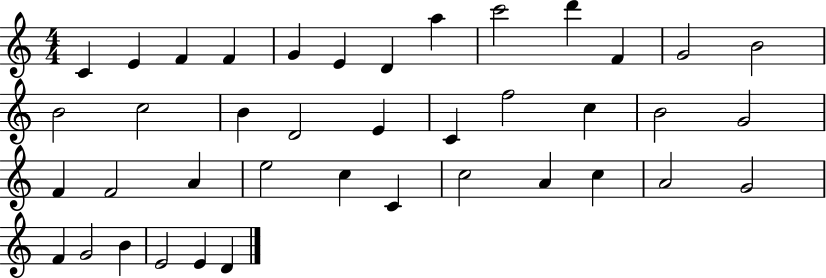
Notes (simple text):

C4/q E4/q F4/q F4/q G4/q E4/q D4/q A5/q C6/h D6/q F4/q G4/h B4/h B4/h C5/h B4/q D4/h E4/q C4/q F5/h C5/q B4/h G4/h F4/q F4/h A4/q E5/h C5/q C4/q C5/h A4/q C5/q A4/h G4/h F4/q G4/h B4/q E4/h E4/q D4/q